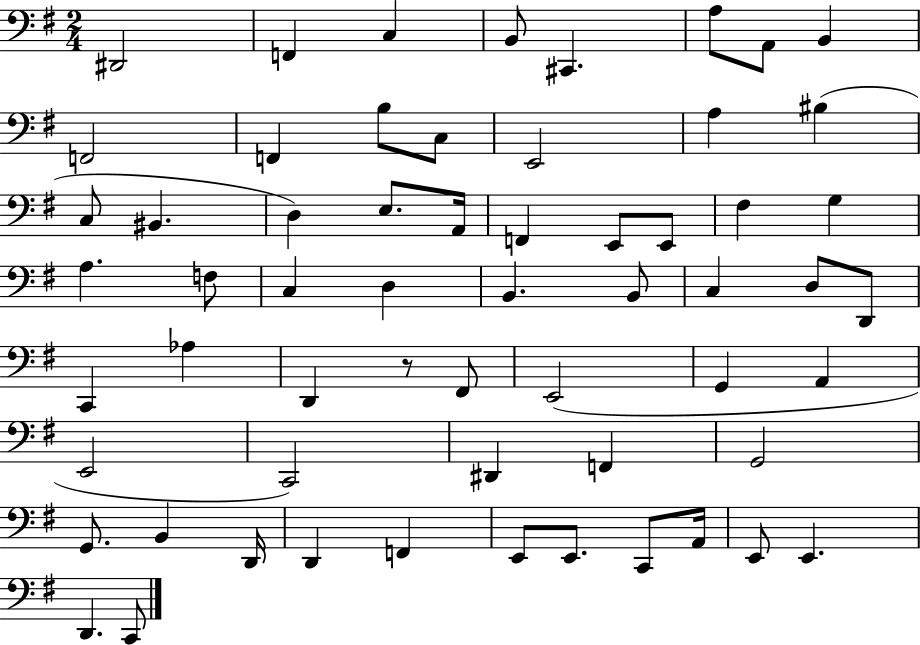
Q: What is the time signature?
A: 2/4